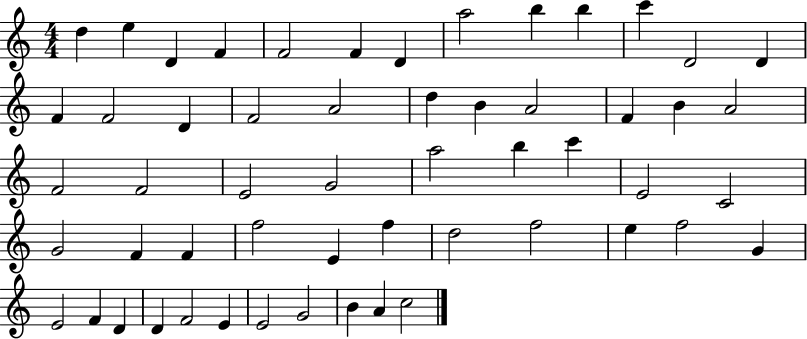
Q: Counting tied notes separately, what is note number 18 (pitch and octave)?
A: A4